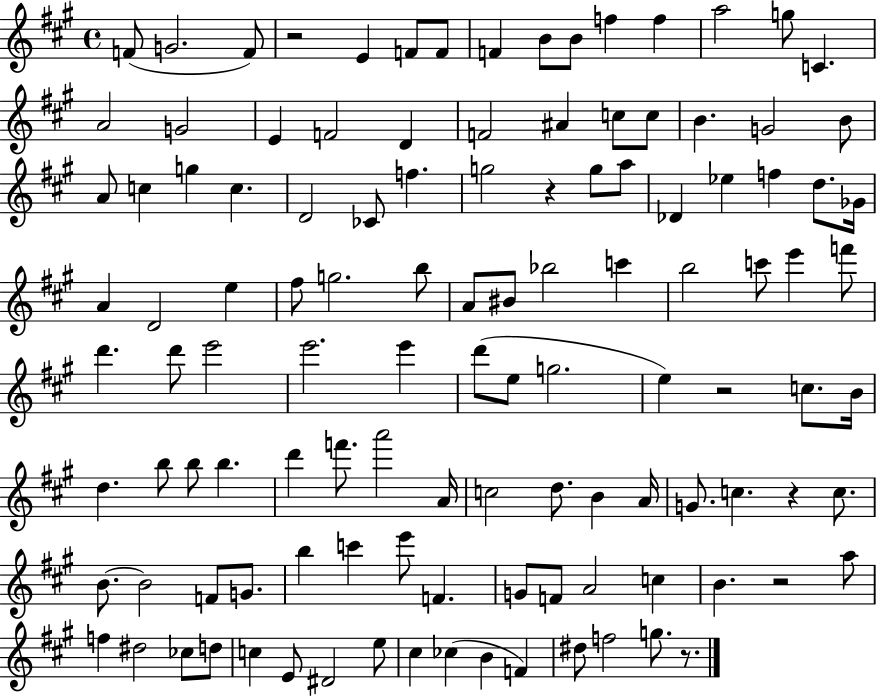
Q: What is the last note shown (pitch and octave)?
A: G5